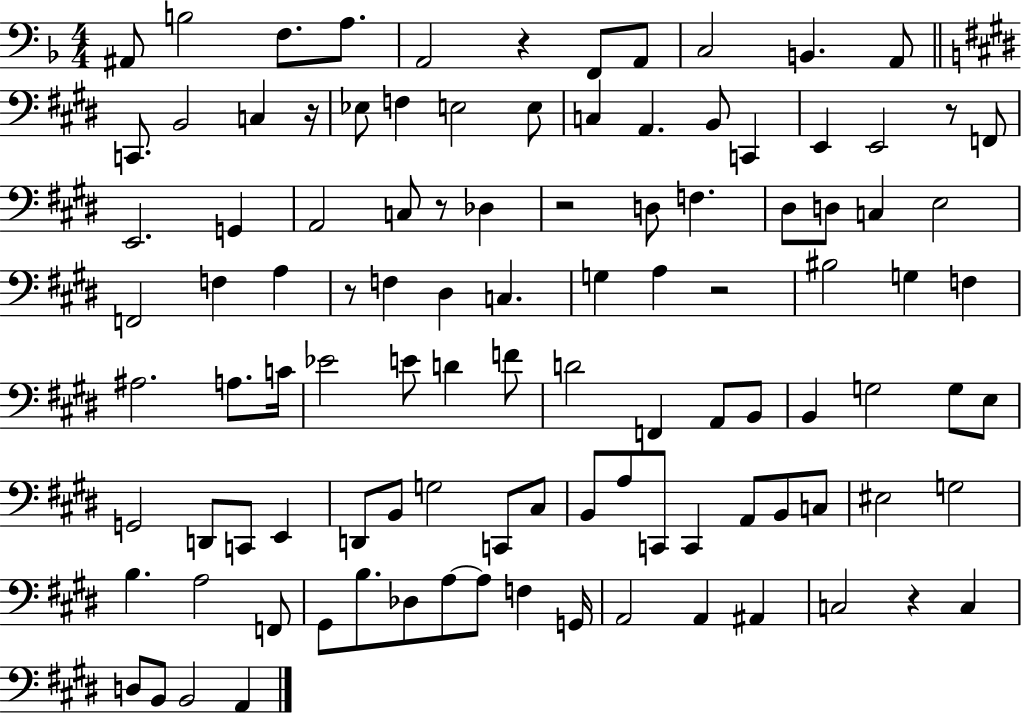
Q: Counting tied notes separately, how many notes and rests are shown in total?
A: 106